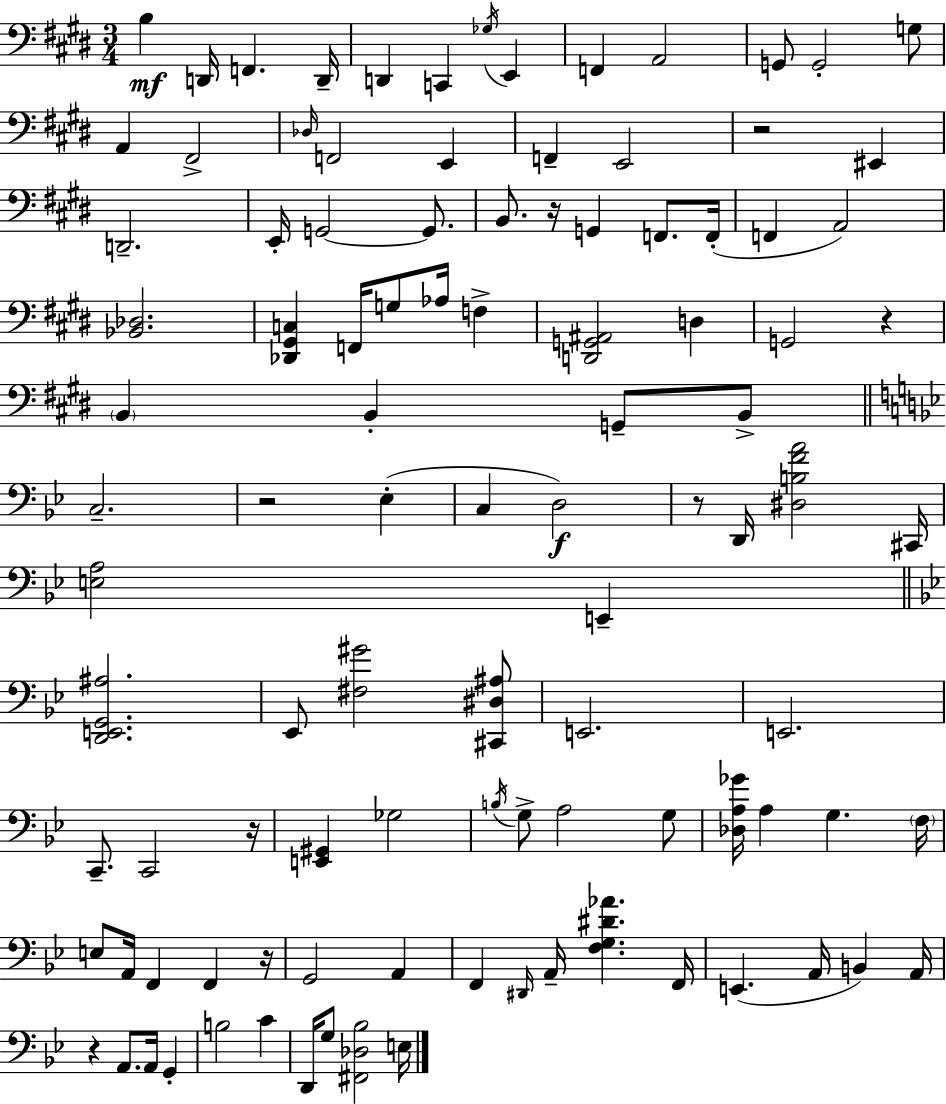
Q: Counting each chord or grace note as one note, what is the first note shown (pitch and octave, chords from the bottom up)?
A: B3